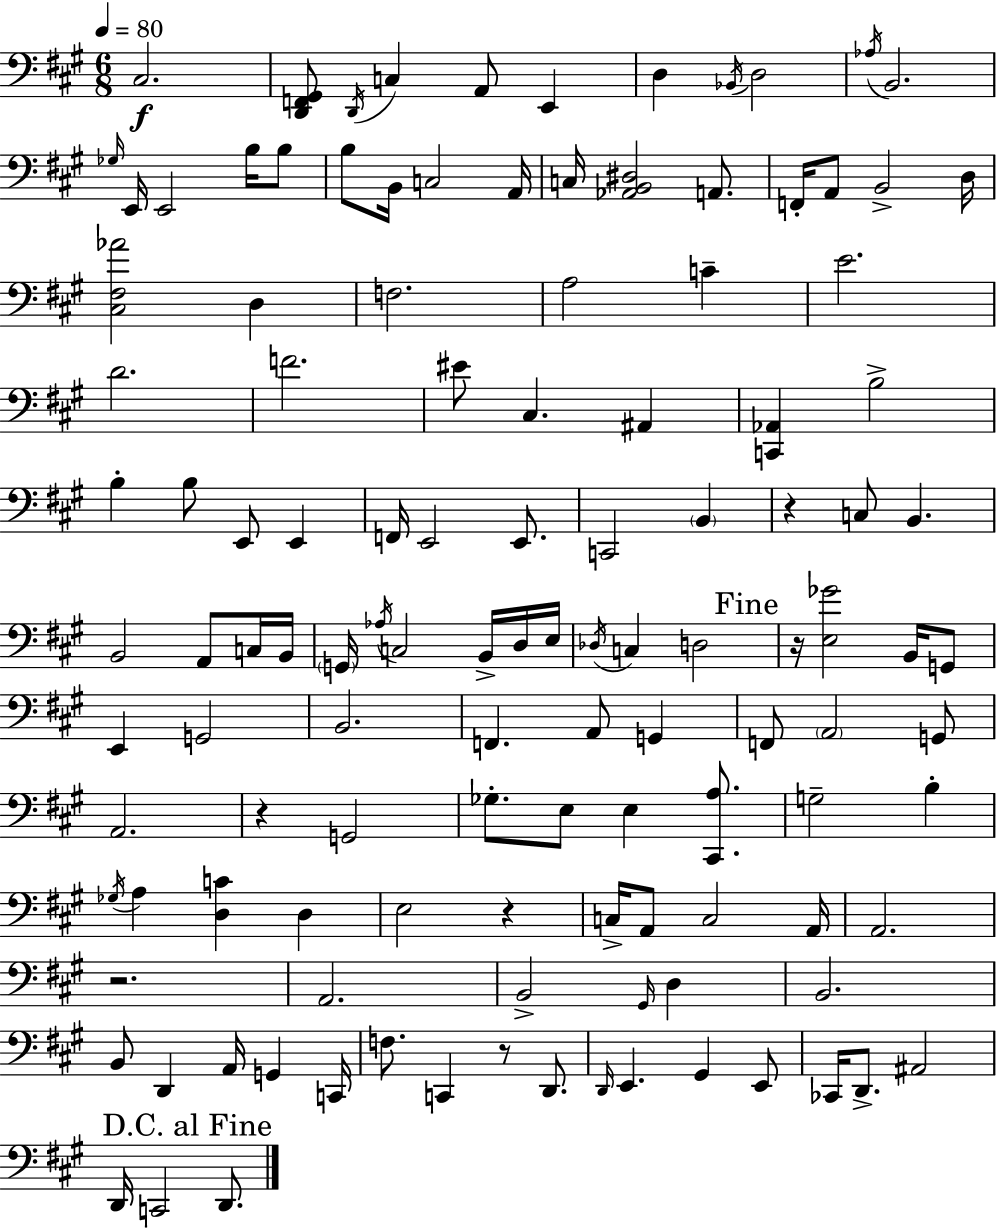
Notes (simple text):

C#3/h. [D2,F2,G#2]/e {D2/s} C3/q A2/e E2/q D3/q {Bb2/s} D3/h {Ab3/s} B2/h. {Gb3/s} E2/s E2/h B3/s B3/e B3/e B2/s C3/h A2/s C3/s [Ab2,B2,D#3]/h A2/e. F2/s A2/e B2/h D3/s [C#3,F#3,Ab4]/h D3/q F3/h. A3/h C4/q E4/h. D4/h. F4/h. E#4/e C#3/q. A#2/q [C2,Ab2]/q B3/h B3/q B3/e E2/e E2/q F2/s E2/h E2/e. C2/h B2/q R/q C3/e B2/q. B2/h A2/e C3/s B2/s G2/s {Ab3/s} C3/h B2/s D3/s E3/s {Db3/s} C3/q D3/h R/s [E3,Gb4]/h B2/s G2/e E2/q G2/h B2/h. F2/q. A2/e G2/q F2/e A2/h G2/e A2/h. R/q G2/h Gb3/e. E3/e E3/q [C#2,A3]/e. G3/h B3/q {Gb3/s} A3/q [D3,C4]/q D3/q E3/h R/q C3/s A2/e C3/h A2/s A2/h. R/h. A2/h. B2/h {G#2/s} D3/q B2/h. B2/e D2/q A2/s G2/q C2/s F3/e. C2/q R/e D2/e. {D2/s} E2/q. G#2/q E2/e Cb2/s D2/e. A#2/h D2/s C2/h D2/e.